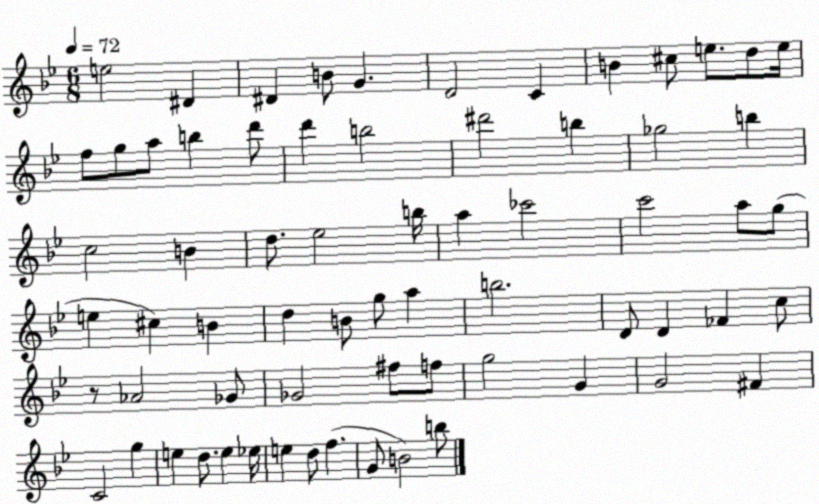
X:1
T:
M:6/8
L:1/8
Q:1/4=72
K:Bb
=e4 ^D2 | ^D2 =B G3 | D4 C2 | =B2 ^c =e3/2 d =e/2 |
f g a =b2 d' | d'2 =b4 | ^d'4 =b2 | _g4 =b2 |
c4 =B2 | d3/2 e4 =b/2 | a2 _c'4 | c'4 a (g |
=e2 ^c2) =B2 | d2 =B g a2 | =b6 | D D2 _F2 c |
z _A4 _G | _G4 ^f =f | g4 G2 | G4 ^F2 |
C4 g2 | =e2 d3/2 =e2 _e/2 | =e2 d (f3 | G =B4) =b |]